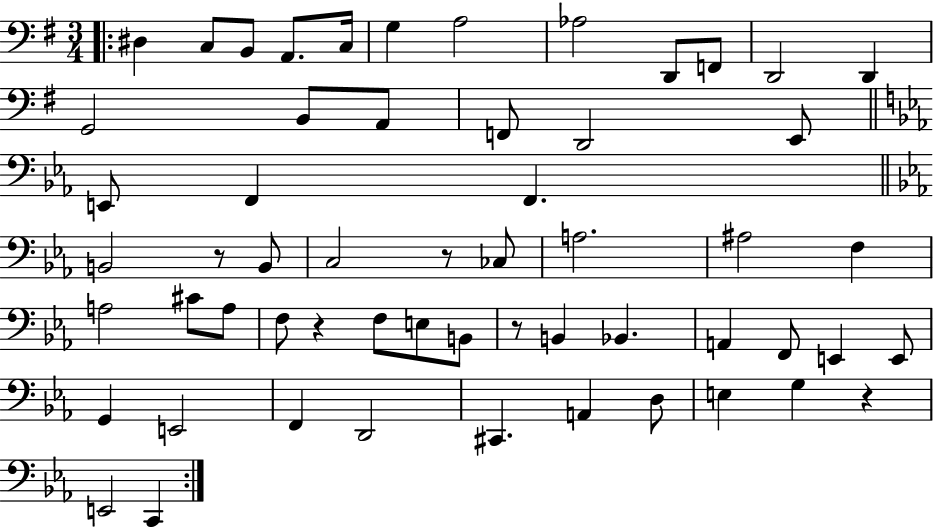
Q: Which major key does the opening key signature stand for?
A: G major